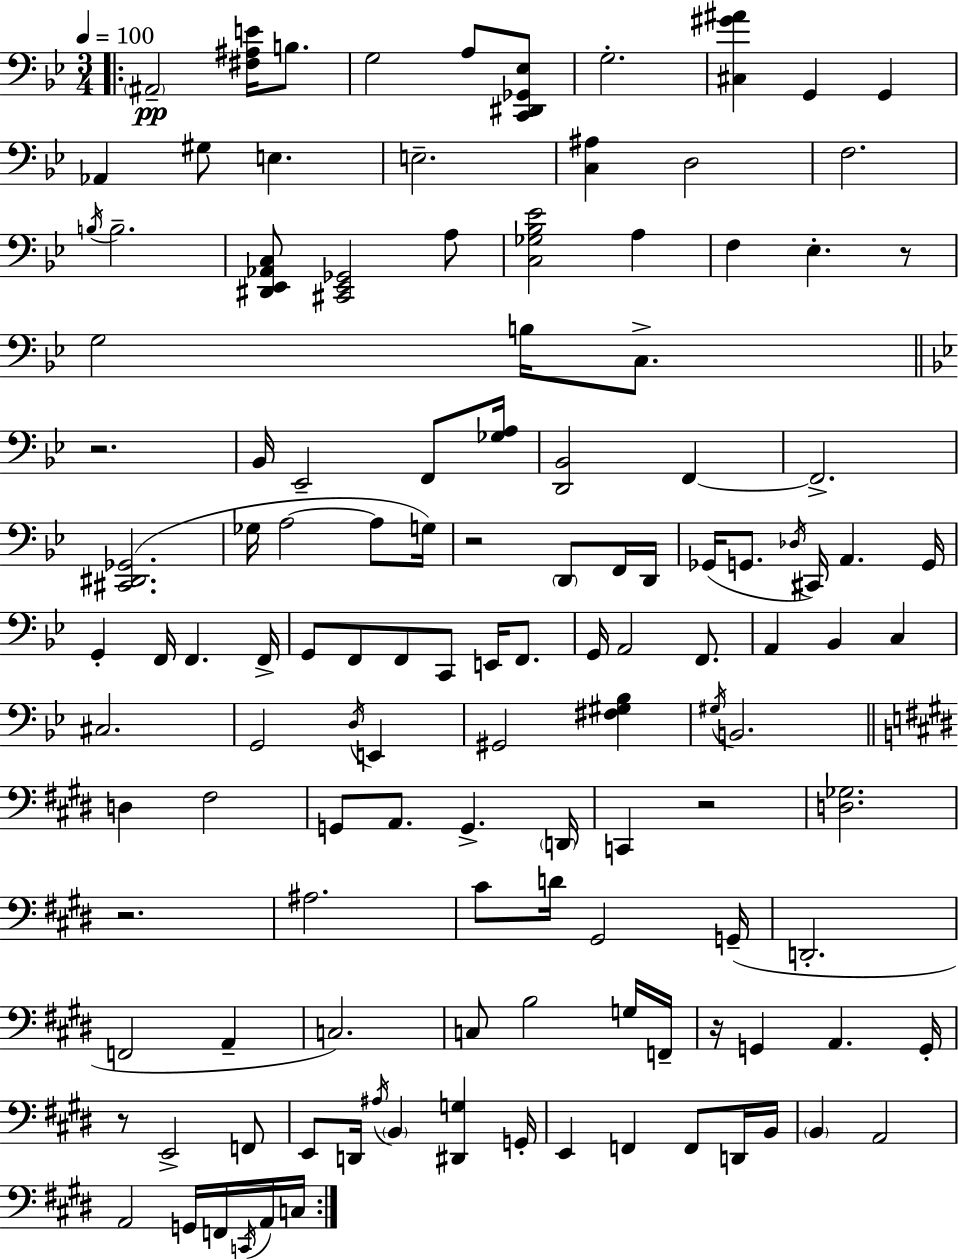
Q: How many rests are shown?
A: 7